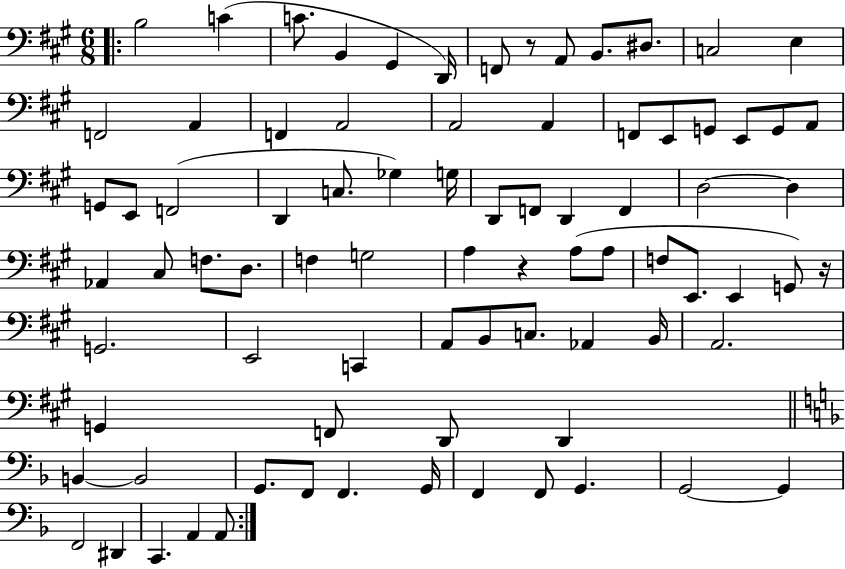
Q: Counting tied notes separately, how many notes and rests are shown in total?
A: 82